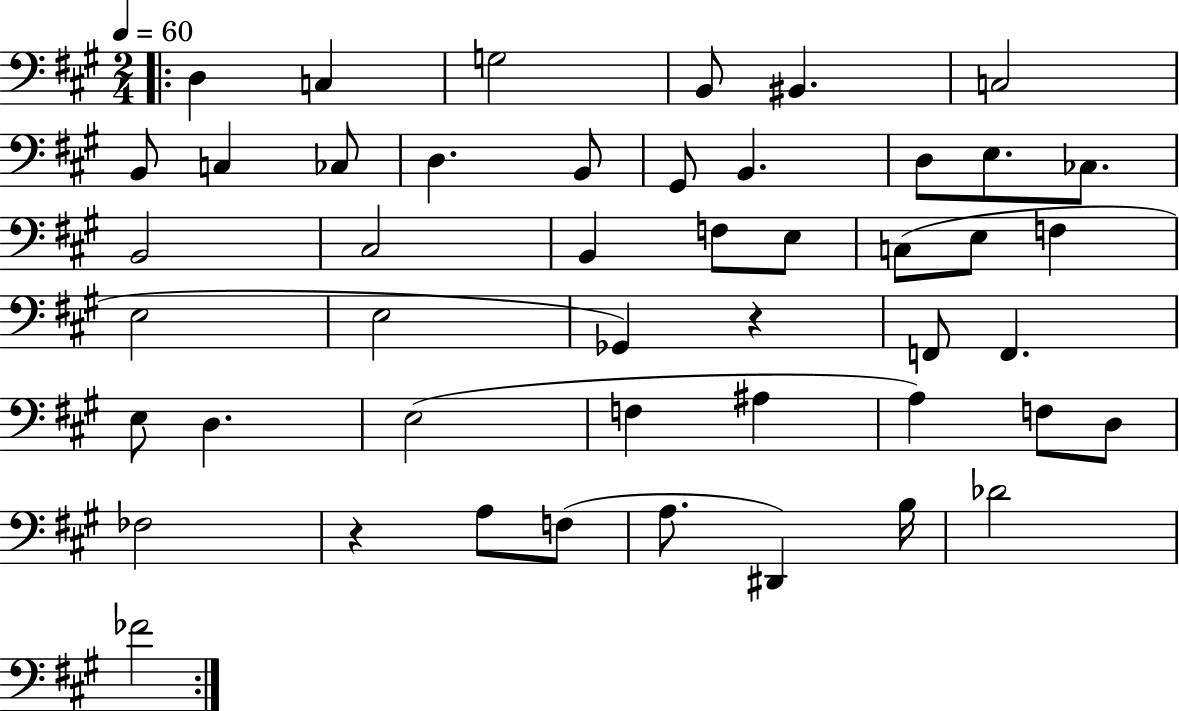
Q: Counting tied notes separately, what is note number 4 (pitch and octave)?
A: B2